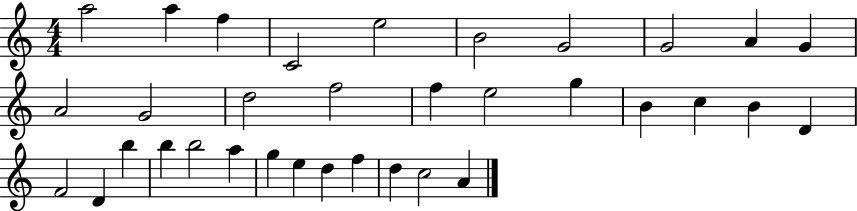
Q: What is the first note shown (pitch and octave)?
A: A5